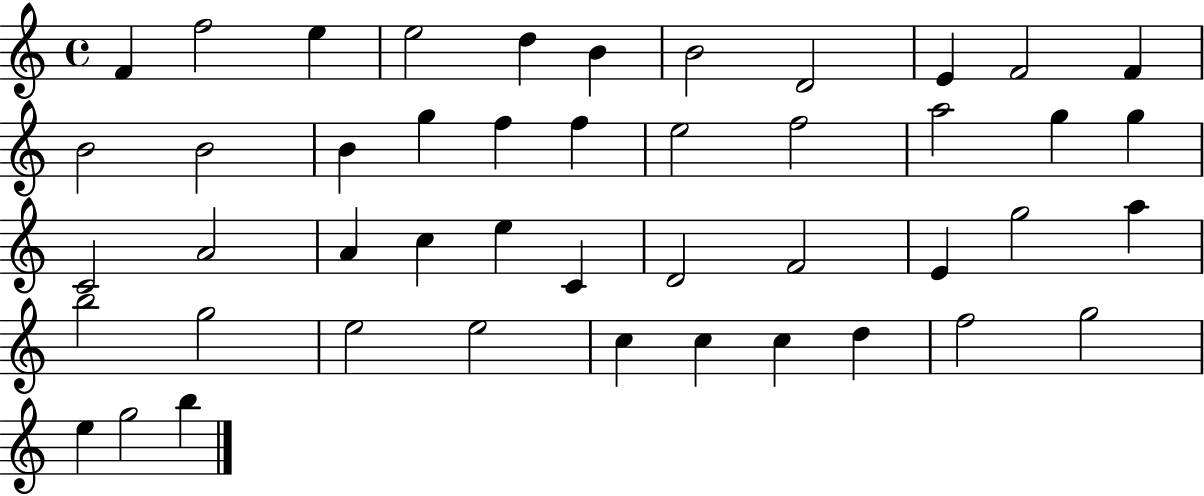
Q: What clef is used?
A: treble